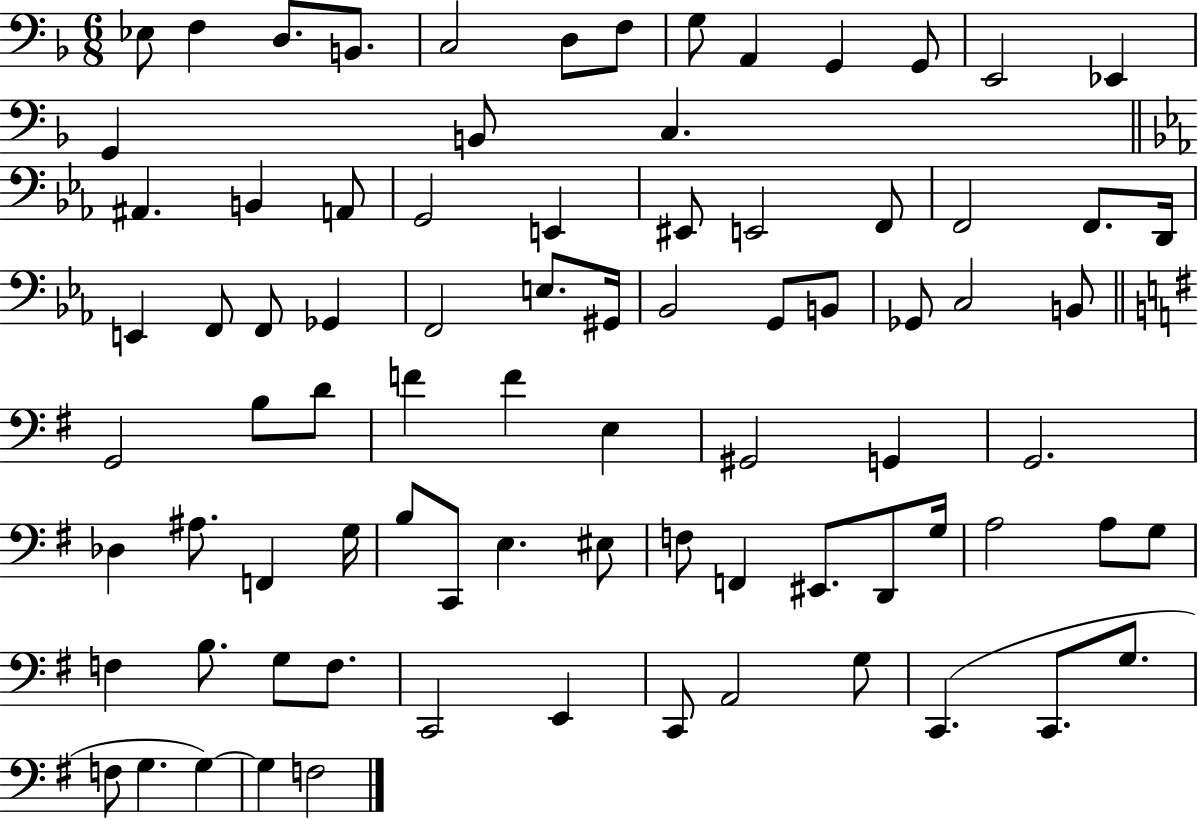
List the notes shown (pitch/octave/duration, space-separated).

Eb3/e F3/q D3/e. B2/e. C3/h D3/e F3/e G3/e A2/q G2/q G2/e E2/h Eb2/q G2/q B2/e C3/q. A#2/q. B2/q A2/e G2/h E2/q E#2/e E2/h F2/e F2/h F2/e. D2/s E2/q F2/e F2/e Gb2/q F2/h E3/e. G#2/s Bb2/h G2/e B2/e Gb2/e C3/h B2/e G2/h B3/e D4/e F4/q F4/q E3/q G#2/h G2/q G2/h. Db3/q A#3/e. F2/q G3/s B3/e C2/e E3/q. E#3/e F3/e F2/q E#2/e. D2/e G3/s A3/h A3/e G3/e F3/q B3/e. G3/e F3/e. C2/h E2/q C2/e A2/h G3/e C2/q. C2/e. G3/e. F3/e G3/q. G3/q G3/q F3/h